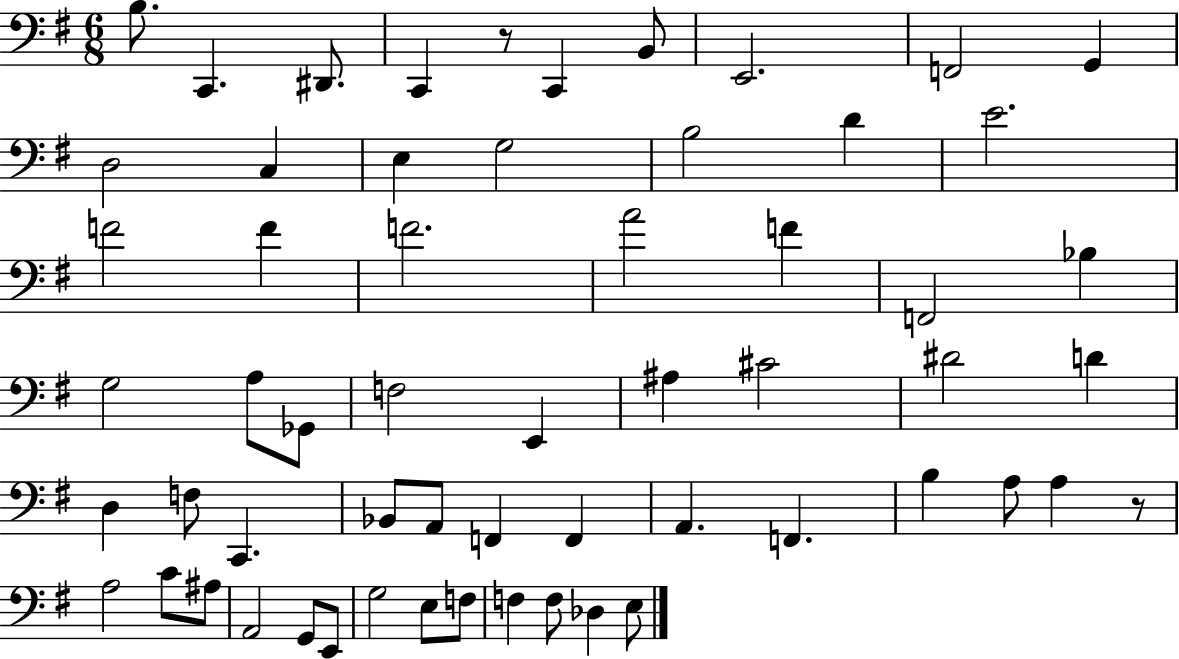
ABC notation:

X:1
T:
M:6/8
L:1/8
K:G clef=bass
B,3/2 C,,3 ^D,,3/2 | C,,2 z C,,2 B,, | E,,6 | =F,,4 G,,2 |
D,4 C,2 | E,2 G,4 | B,4 D2 | E6 |
=F4 =F2 | =F6 | A4 =F2 | =F,,4 _B,2 |
G,4 A, _G,, | =F,4 E,,2 | ^A,2 ^C4 | ^D4 =D2 |
D,2 =F, C,,3 | _B,, A,, =F,,2 =F,,2 | A,,3 =F,,3 | B,2 A, A,2 z |
A,4 C ^A, | A,,4 G,, E,, | G,4 E, =F, | =F,2 =F, _D,2 E, |]